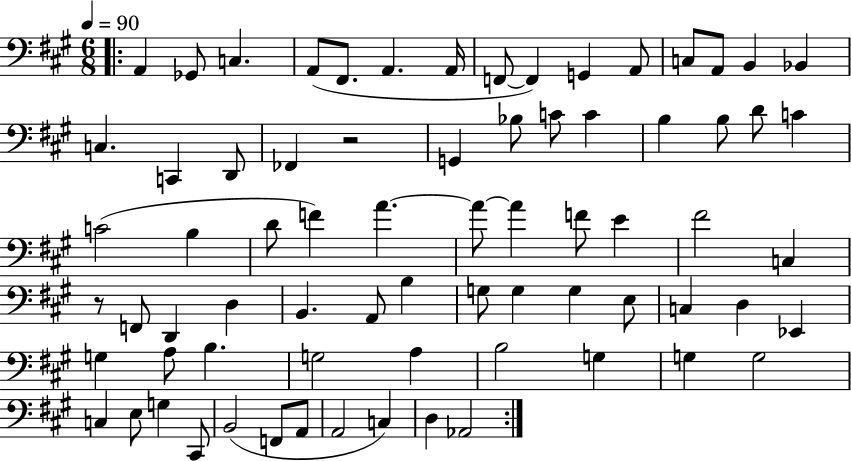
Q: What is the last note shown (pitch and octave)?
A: Ab2